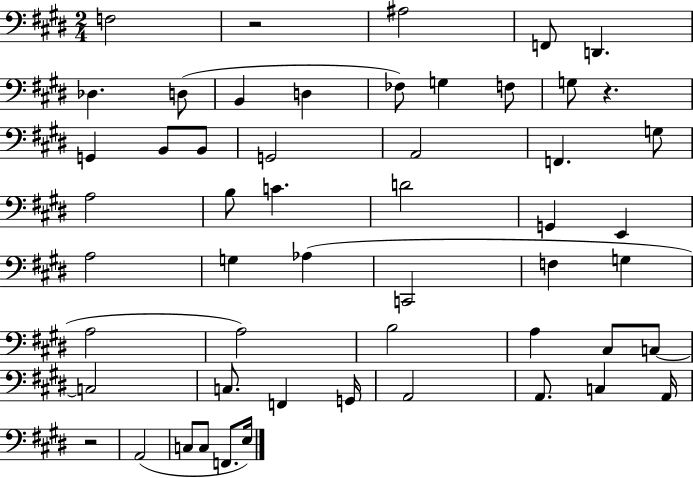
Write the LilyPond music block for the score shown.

{
  \clef bass
  \numericTimeSignature
  \time 2/4
  \key e \major
  f2 | r2 | ais2 | f,8 d,4. | \break des4. d8( | b,4 d4 | fes8) g4 f8 | g8 r4. | \break g,4 b,8 b,8 | g,2 | a,2 | f,4. g8 | \break a2 | b8 c'4. | d'2 | g,4 e,4 | \break a2 | g4 aes4( | c,2 | f4 g4 | \break a2 | a2) | b2 | a4 cis8 c8~ | \break c2 | c8. f,4 g,16 | a,2 | a,8. c4 a,16 | \break r2 | a,2( | c8 c8 f,8. e16) | \bar "|."
}